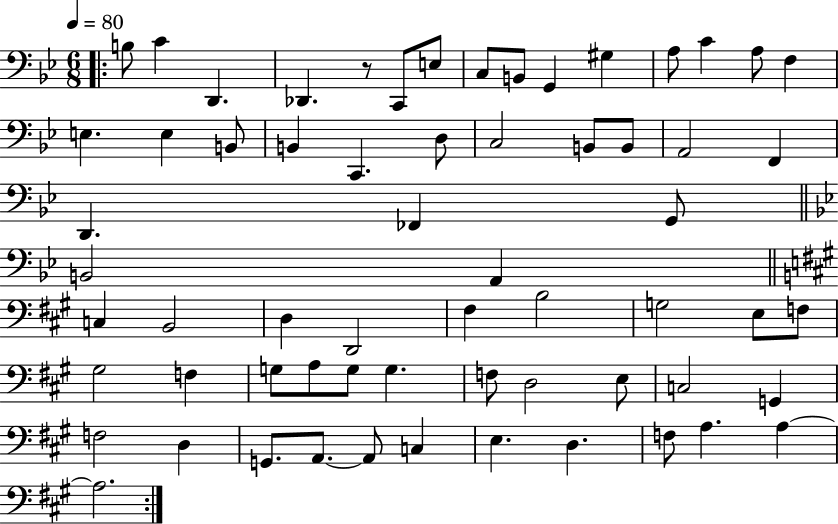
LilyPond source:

{
  \clef bass
  \numericTimeSignature
  \time 6/8
  \key bes \major
  \tempo 4 = 80
  \repeat volta 2 { \bar ".|:" b8 c'4 d,4. | des,4. r8 c,8 e8 | c8 b,8 g,4 gis4 | a8 c'4 a8 f4 | \break e4. e4 b,8 | b,4 c,4. d8 | c2 b,8 b,8 | a,2 f,4 | \break d,4. fes,4 g,8 | \bar "||" \break \key g \minor b,2 a,4 | \bar "||" \break \key a \major c4 b,2 | d4 d,2 | fis4 b2 | g2 e8 f8 | \break gis2 f4 | g8 a8 g8 g4. | f8 d2 e8 | c2 g,4 | \break f2 d4 | g,8. a,8.~ a,8 c4 | e4. d4. | f8 a4. a4~ | \break a2. | }
}